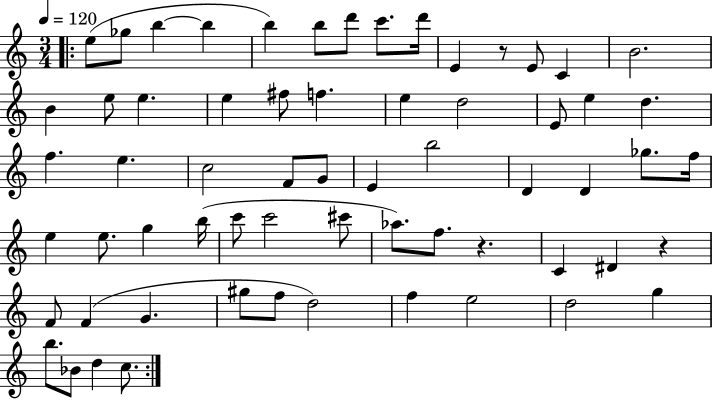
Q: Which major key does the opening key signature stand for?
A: C major